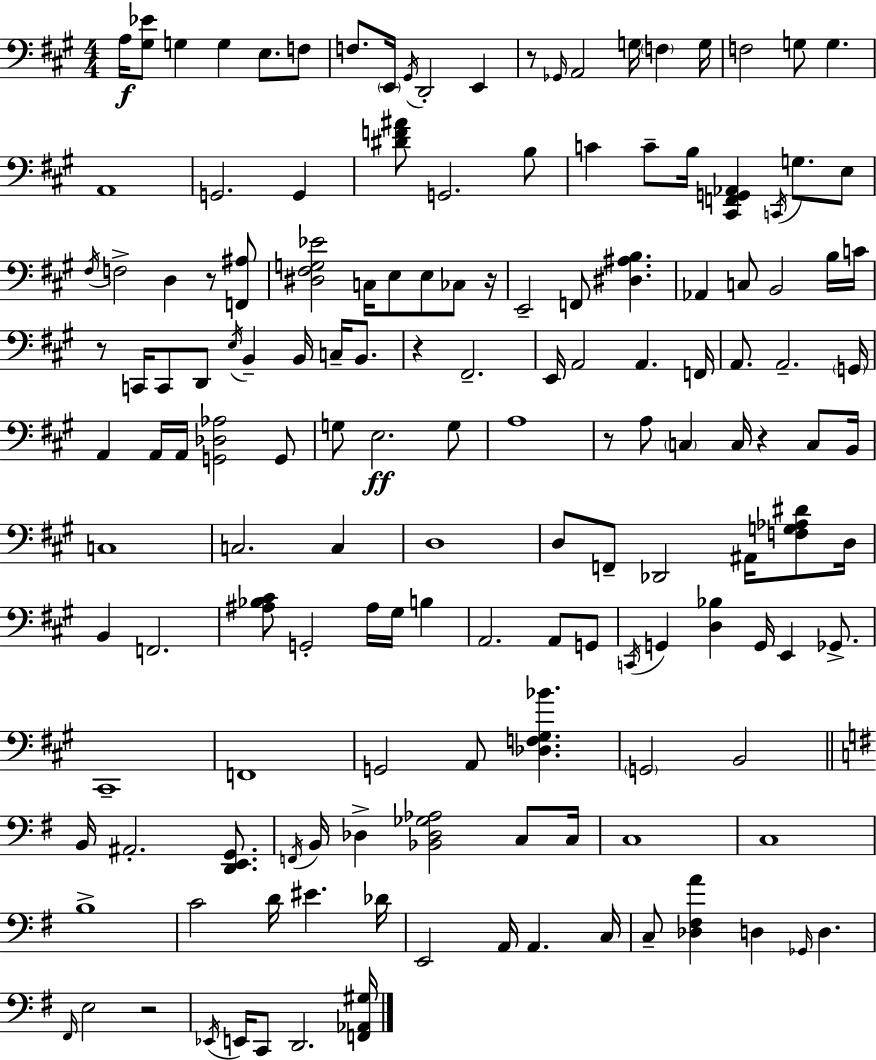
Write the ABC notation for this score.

X:1
T:
M:4/4
L:1/8
K:A clef=bass
!f!A,/2 [G,_E] =G,2 =G,2 =E,3/2 =F, | =F,3/2 E,,/2 {/G,,/2} .D,,4 E,,2 | z {_G,,/2} A,,4 =G,/2 =F,2 =G,/2 | =F,4 =G, =G,3 |
A,,8 | =G,,6 =G,,2 | [^D=F^A] =G,,6 B, | =C2 !tenuto!=C B,/2 [^C,,=F,,=G,,_A,,]2 {/=C,,/2} =G,3/2 E, |
{/F,/2} !accent!=F,4 D,2 z [=F,,^A,] | [^D,F,=G,_E]4 =C,/2 =E, =E, _C, z/2 | !tenuto!E,,4 =F,, [^D,^A,B,]3 | _A,,2 =C, B,,4 B,/2 =C/2 |
z =C,,/2 =C,, D,, {/E,/2} !tenuto!B,,2 B,,/2 !tenuto!=C,/2 B,,3/2 | z2 !tenuto!F,,6 | E,,/2 A,,4 A,,3 =F,,/2 | A,,3/2 !tenuto!A,,6 =G,,/2 |
A,,2 A,,/2 A,,/2 [=G,,_D,_A,]4 =G,, | =G, !ff!E,6 =G, | A,8 | z A, =C,2 =C,/2 z2 =C, B,,/2 |
=C,8 | =C,6 =C,2 | D,8 | D, !tenuto!=F,, _D,,4 ^A,,/2 [=F,=G,_A,^D] =D,/2 |
B,,2 =F,,6 | [^A,_B,C] .=G,,4 ^A,/2 ^G,/2 =B,2 | A,,6 A,, =G,, | {/=C,,/2} =G,,2 [D,_B,]2 =G,,/2 E,,2 !accent!_G,,3/2 |
!tenuto!C,,8 | =F,,8 | =G,,4 A,, [_D,=F,^G,_B]3 | =G,,4 B,,4 ||
K:G clef=bass
B,,/2 .^A,,6 [D,,E,,G,,]3/2 | {/=F,,/2} B,,/2 !accent!_D,2 [_B,,_D,_G,_A,]4 C, C,/2 | C,8 | C,8 |
!accent!B,8 | C4 D/2 ^E3 _D/2 | E,,4 A,,/2 A,,3 C,/2 | !tenuto!C, [_D,F,A]2 =D,2 {_G,,/2} =D,3 |
{F,,/2} E,4 z4 | {/_E,,/2} =E,,/2 C,, D,,6 [=F,,_A,,^G,]/2 |]